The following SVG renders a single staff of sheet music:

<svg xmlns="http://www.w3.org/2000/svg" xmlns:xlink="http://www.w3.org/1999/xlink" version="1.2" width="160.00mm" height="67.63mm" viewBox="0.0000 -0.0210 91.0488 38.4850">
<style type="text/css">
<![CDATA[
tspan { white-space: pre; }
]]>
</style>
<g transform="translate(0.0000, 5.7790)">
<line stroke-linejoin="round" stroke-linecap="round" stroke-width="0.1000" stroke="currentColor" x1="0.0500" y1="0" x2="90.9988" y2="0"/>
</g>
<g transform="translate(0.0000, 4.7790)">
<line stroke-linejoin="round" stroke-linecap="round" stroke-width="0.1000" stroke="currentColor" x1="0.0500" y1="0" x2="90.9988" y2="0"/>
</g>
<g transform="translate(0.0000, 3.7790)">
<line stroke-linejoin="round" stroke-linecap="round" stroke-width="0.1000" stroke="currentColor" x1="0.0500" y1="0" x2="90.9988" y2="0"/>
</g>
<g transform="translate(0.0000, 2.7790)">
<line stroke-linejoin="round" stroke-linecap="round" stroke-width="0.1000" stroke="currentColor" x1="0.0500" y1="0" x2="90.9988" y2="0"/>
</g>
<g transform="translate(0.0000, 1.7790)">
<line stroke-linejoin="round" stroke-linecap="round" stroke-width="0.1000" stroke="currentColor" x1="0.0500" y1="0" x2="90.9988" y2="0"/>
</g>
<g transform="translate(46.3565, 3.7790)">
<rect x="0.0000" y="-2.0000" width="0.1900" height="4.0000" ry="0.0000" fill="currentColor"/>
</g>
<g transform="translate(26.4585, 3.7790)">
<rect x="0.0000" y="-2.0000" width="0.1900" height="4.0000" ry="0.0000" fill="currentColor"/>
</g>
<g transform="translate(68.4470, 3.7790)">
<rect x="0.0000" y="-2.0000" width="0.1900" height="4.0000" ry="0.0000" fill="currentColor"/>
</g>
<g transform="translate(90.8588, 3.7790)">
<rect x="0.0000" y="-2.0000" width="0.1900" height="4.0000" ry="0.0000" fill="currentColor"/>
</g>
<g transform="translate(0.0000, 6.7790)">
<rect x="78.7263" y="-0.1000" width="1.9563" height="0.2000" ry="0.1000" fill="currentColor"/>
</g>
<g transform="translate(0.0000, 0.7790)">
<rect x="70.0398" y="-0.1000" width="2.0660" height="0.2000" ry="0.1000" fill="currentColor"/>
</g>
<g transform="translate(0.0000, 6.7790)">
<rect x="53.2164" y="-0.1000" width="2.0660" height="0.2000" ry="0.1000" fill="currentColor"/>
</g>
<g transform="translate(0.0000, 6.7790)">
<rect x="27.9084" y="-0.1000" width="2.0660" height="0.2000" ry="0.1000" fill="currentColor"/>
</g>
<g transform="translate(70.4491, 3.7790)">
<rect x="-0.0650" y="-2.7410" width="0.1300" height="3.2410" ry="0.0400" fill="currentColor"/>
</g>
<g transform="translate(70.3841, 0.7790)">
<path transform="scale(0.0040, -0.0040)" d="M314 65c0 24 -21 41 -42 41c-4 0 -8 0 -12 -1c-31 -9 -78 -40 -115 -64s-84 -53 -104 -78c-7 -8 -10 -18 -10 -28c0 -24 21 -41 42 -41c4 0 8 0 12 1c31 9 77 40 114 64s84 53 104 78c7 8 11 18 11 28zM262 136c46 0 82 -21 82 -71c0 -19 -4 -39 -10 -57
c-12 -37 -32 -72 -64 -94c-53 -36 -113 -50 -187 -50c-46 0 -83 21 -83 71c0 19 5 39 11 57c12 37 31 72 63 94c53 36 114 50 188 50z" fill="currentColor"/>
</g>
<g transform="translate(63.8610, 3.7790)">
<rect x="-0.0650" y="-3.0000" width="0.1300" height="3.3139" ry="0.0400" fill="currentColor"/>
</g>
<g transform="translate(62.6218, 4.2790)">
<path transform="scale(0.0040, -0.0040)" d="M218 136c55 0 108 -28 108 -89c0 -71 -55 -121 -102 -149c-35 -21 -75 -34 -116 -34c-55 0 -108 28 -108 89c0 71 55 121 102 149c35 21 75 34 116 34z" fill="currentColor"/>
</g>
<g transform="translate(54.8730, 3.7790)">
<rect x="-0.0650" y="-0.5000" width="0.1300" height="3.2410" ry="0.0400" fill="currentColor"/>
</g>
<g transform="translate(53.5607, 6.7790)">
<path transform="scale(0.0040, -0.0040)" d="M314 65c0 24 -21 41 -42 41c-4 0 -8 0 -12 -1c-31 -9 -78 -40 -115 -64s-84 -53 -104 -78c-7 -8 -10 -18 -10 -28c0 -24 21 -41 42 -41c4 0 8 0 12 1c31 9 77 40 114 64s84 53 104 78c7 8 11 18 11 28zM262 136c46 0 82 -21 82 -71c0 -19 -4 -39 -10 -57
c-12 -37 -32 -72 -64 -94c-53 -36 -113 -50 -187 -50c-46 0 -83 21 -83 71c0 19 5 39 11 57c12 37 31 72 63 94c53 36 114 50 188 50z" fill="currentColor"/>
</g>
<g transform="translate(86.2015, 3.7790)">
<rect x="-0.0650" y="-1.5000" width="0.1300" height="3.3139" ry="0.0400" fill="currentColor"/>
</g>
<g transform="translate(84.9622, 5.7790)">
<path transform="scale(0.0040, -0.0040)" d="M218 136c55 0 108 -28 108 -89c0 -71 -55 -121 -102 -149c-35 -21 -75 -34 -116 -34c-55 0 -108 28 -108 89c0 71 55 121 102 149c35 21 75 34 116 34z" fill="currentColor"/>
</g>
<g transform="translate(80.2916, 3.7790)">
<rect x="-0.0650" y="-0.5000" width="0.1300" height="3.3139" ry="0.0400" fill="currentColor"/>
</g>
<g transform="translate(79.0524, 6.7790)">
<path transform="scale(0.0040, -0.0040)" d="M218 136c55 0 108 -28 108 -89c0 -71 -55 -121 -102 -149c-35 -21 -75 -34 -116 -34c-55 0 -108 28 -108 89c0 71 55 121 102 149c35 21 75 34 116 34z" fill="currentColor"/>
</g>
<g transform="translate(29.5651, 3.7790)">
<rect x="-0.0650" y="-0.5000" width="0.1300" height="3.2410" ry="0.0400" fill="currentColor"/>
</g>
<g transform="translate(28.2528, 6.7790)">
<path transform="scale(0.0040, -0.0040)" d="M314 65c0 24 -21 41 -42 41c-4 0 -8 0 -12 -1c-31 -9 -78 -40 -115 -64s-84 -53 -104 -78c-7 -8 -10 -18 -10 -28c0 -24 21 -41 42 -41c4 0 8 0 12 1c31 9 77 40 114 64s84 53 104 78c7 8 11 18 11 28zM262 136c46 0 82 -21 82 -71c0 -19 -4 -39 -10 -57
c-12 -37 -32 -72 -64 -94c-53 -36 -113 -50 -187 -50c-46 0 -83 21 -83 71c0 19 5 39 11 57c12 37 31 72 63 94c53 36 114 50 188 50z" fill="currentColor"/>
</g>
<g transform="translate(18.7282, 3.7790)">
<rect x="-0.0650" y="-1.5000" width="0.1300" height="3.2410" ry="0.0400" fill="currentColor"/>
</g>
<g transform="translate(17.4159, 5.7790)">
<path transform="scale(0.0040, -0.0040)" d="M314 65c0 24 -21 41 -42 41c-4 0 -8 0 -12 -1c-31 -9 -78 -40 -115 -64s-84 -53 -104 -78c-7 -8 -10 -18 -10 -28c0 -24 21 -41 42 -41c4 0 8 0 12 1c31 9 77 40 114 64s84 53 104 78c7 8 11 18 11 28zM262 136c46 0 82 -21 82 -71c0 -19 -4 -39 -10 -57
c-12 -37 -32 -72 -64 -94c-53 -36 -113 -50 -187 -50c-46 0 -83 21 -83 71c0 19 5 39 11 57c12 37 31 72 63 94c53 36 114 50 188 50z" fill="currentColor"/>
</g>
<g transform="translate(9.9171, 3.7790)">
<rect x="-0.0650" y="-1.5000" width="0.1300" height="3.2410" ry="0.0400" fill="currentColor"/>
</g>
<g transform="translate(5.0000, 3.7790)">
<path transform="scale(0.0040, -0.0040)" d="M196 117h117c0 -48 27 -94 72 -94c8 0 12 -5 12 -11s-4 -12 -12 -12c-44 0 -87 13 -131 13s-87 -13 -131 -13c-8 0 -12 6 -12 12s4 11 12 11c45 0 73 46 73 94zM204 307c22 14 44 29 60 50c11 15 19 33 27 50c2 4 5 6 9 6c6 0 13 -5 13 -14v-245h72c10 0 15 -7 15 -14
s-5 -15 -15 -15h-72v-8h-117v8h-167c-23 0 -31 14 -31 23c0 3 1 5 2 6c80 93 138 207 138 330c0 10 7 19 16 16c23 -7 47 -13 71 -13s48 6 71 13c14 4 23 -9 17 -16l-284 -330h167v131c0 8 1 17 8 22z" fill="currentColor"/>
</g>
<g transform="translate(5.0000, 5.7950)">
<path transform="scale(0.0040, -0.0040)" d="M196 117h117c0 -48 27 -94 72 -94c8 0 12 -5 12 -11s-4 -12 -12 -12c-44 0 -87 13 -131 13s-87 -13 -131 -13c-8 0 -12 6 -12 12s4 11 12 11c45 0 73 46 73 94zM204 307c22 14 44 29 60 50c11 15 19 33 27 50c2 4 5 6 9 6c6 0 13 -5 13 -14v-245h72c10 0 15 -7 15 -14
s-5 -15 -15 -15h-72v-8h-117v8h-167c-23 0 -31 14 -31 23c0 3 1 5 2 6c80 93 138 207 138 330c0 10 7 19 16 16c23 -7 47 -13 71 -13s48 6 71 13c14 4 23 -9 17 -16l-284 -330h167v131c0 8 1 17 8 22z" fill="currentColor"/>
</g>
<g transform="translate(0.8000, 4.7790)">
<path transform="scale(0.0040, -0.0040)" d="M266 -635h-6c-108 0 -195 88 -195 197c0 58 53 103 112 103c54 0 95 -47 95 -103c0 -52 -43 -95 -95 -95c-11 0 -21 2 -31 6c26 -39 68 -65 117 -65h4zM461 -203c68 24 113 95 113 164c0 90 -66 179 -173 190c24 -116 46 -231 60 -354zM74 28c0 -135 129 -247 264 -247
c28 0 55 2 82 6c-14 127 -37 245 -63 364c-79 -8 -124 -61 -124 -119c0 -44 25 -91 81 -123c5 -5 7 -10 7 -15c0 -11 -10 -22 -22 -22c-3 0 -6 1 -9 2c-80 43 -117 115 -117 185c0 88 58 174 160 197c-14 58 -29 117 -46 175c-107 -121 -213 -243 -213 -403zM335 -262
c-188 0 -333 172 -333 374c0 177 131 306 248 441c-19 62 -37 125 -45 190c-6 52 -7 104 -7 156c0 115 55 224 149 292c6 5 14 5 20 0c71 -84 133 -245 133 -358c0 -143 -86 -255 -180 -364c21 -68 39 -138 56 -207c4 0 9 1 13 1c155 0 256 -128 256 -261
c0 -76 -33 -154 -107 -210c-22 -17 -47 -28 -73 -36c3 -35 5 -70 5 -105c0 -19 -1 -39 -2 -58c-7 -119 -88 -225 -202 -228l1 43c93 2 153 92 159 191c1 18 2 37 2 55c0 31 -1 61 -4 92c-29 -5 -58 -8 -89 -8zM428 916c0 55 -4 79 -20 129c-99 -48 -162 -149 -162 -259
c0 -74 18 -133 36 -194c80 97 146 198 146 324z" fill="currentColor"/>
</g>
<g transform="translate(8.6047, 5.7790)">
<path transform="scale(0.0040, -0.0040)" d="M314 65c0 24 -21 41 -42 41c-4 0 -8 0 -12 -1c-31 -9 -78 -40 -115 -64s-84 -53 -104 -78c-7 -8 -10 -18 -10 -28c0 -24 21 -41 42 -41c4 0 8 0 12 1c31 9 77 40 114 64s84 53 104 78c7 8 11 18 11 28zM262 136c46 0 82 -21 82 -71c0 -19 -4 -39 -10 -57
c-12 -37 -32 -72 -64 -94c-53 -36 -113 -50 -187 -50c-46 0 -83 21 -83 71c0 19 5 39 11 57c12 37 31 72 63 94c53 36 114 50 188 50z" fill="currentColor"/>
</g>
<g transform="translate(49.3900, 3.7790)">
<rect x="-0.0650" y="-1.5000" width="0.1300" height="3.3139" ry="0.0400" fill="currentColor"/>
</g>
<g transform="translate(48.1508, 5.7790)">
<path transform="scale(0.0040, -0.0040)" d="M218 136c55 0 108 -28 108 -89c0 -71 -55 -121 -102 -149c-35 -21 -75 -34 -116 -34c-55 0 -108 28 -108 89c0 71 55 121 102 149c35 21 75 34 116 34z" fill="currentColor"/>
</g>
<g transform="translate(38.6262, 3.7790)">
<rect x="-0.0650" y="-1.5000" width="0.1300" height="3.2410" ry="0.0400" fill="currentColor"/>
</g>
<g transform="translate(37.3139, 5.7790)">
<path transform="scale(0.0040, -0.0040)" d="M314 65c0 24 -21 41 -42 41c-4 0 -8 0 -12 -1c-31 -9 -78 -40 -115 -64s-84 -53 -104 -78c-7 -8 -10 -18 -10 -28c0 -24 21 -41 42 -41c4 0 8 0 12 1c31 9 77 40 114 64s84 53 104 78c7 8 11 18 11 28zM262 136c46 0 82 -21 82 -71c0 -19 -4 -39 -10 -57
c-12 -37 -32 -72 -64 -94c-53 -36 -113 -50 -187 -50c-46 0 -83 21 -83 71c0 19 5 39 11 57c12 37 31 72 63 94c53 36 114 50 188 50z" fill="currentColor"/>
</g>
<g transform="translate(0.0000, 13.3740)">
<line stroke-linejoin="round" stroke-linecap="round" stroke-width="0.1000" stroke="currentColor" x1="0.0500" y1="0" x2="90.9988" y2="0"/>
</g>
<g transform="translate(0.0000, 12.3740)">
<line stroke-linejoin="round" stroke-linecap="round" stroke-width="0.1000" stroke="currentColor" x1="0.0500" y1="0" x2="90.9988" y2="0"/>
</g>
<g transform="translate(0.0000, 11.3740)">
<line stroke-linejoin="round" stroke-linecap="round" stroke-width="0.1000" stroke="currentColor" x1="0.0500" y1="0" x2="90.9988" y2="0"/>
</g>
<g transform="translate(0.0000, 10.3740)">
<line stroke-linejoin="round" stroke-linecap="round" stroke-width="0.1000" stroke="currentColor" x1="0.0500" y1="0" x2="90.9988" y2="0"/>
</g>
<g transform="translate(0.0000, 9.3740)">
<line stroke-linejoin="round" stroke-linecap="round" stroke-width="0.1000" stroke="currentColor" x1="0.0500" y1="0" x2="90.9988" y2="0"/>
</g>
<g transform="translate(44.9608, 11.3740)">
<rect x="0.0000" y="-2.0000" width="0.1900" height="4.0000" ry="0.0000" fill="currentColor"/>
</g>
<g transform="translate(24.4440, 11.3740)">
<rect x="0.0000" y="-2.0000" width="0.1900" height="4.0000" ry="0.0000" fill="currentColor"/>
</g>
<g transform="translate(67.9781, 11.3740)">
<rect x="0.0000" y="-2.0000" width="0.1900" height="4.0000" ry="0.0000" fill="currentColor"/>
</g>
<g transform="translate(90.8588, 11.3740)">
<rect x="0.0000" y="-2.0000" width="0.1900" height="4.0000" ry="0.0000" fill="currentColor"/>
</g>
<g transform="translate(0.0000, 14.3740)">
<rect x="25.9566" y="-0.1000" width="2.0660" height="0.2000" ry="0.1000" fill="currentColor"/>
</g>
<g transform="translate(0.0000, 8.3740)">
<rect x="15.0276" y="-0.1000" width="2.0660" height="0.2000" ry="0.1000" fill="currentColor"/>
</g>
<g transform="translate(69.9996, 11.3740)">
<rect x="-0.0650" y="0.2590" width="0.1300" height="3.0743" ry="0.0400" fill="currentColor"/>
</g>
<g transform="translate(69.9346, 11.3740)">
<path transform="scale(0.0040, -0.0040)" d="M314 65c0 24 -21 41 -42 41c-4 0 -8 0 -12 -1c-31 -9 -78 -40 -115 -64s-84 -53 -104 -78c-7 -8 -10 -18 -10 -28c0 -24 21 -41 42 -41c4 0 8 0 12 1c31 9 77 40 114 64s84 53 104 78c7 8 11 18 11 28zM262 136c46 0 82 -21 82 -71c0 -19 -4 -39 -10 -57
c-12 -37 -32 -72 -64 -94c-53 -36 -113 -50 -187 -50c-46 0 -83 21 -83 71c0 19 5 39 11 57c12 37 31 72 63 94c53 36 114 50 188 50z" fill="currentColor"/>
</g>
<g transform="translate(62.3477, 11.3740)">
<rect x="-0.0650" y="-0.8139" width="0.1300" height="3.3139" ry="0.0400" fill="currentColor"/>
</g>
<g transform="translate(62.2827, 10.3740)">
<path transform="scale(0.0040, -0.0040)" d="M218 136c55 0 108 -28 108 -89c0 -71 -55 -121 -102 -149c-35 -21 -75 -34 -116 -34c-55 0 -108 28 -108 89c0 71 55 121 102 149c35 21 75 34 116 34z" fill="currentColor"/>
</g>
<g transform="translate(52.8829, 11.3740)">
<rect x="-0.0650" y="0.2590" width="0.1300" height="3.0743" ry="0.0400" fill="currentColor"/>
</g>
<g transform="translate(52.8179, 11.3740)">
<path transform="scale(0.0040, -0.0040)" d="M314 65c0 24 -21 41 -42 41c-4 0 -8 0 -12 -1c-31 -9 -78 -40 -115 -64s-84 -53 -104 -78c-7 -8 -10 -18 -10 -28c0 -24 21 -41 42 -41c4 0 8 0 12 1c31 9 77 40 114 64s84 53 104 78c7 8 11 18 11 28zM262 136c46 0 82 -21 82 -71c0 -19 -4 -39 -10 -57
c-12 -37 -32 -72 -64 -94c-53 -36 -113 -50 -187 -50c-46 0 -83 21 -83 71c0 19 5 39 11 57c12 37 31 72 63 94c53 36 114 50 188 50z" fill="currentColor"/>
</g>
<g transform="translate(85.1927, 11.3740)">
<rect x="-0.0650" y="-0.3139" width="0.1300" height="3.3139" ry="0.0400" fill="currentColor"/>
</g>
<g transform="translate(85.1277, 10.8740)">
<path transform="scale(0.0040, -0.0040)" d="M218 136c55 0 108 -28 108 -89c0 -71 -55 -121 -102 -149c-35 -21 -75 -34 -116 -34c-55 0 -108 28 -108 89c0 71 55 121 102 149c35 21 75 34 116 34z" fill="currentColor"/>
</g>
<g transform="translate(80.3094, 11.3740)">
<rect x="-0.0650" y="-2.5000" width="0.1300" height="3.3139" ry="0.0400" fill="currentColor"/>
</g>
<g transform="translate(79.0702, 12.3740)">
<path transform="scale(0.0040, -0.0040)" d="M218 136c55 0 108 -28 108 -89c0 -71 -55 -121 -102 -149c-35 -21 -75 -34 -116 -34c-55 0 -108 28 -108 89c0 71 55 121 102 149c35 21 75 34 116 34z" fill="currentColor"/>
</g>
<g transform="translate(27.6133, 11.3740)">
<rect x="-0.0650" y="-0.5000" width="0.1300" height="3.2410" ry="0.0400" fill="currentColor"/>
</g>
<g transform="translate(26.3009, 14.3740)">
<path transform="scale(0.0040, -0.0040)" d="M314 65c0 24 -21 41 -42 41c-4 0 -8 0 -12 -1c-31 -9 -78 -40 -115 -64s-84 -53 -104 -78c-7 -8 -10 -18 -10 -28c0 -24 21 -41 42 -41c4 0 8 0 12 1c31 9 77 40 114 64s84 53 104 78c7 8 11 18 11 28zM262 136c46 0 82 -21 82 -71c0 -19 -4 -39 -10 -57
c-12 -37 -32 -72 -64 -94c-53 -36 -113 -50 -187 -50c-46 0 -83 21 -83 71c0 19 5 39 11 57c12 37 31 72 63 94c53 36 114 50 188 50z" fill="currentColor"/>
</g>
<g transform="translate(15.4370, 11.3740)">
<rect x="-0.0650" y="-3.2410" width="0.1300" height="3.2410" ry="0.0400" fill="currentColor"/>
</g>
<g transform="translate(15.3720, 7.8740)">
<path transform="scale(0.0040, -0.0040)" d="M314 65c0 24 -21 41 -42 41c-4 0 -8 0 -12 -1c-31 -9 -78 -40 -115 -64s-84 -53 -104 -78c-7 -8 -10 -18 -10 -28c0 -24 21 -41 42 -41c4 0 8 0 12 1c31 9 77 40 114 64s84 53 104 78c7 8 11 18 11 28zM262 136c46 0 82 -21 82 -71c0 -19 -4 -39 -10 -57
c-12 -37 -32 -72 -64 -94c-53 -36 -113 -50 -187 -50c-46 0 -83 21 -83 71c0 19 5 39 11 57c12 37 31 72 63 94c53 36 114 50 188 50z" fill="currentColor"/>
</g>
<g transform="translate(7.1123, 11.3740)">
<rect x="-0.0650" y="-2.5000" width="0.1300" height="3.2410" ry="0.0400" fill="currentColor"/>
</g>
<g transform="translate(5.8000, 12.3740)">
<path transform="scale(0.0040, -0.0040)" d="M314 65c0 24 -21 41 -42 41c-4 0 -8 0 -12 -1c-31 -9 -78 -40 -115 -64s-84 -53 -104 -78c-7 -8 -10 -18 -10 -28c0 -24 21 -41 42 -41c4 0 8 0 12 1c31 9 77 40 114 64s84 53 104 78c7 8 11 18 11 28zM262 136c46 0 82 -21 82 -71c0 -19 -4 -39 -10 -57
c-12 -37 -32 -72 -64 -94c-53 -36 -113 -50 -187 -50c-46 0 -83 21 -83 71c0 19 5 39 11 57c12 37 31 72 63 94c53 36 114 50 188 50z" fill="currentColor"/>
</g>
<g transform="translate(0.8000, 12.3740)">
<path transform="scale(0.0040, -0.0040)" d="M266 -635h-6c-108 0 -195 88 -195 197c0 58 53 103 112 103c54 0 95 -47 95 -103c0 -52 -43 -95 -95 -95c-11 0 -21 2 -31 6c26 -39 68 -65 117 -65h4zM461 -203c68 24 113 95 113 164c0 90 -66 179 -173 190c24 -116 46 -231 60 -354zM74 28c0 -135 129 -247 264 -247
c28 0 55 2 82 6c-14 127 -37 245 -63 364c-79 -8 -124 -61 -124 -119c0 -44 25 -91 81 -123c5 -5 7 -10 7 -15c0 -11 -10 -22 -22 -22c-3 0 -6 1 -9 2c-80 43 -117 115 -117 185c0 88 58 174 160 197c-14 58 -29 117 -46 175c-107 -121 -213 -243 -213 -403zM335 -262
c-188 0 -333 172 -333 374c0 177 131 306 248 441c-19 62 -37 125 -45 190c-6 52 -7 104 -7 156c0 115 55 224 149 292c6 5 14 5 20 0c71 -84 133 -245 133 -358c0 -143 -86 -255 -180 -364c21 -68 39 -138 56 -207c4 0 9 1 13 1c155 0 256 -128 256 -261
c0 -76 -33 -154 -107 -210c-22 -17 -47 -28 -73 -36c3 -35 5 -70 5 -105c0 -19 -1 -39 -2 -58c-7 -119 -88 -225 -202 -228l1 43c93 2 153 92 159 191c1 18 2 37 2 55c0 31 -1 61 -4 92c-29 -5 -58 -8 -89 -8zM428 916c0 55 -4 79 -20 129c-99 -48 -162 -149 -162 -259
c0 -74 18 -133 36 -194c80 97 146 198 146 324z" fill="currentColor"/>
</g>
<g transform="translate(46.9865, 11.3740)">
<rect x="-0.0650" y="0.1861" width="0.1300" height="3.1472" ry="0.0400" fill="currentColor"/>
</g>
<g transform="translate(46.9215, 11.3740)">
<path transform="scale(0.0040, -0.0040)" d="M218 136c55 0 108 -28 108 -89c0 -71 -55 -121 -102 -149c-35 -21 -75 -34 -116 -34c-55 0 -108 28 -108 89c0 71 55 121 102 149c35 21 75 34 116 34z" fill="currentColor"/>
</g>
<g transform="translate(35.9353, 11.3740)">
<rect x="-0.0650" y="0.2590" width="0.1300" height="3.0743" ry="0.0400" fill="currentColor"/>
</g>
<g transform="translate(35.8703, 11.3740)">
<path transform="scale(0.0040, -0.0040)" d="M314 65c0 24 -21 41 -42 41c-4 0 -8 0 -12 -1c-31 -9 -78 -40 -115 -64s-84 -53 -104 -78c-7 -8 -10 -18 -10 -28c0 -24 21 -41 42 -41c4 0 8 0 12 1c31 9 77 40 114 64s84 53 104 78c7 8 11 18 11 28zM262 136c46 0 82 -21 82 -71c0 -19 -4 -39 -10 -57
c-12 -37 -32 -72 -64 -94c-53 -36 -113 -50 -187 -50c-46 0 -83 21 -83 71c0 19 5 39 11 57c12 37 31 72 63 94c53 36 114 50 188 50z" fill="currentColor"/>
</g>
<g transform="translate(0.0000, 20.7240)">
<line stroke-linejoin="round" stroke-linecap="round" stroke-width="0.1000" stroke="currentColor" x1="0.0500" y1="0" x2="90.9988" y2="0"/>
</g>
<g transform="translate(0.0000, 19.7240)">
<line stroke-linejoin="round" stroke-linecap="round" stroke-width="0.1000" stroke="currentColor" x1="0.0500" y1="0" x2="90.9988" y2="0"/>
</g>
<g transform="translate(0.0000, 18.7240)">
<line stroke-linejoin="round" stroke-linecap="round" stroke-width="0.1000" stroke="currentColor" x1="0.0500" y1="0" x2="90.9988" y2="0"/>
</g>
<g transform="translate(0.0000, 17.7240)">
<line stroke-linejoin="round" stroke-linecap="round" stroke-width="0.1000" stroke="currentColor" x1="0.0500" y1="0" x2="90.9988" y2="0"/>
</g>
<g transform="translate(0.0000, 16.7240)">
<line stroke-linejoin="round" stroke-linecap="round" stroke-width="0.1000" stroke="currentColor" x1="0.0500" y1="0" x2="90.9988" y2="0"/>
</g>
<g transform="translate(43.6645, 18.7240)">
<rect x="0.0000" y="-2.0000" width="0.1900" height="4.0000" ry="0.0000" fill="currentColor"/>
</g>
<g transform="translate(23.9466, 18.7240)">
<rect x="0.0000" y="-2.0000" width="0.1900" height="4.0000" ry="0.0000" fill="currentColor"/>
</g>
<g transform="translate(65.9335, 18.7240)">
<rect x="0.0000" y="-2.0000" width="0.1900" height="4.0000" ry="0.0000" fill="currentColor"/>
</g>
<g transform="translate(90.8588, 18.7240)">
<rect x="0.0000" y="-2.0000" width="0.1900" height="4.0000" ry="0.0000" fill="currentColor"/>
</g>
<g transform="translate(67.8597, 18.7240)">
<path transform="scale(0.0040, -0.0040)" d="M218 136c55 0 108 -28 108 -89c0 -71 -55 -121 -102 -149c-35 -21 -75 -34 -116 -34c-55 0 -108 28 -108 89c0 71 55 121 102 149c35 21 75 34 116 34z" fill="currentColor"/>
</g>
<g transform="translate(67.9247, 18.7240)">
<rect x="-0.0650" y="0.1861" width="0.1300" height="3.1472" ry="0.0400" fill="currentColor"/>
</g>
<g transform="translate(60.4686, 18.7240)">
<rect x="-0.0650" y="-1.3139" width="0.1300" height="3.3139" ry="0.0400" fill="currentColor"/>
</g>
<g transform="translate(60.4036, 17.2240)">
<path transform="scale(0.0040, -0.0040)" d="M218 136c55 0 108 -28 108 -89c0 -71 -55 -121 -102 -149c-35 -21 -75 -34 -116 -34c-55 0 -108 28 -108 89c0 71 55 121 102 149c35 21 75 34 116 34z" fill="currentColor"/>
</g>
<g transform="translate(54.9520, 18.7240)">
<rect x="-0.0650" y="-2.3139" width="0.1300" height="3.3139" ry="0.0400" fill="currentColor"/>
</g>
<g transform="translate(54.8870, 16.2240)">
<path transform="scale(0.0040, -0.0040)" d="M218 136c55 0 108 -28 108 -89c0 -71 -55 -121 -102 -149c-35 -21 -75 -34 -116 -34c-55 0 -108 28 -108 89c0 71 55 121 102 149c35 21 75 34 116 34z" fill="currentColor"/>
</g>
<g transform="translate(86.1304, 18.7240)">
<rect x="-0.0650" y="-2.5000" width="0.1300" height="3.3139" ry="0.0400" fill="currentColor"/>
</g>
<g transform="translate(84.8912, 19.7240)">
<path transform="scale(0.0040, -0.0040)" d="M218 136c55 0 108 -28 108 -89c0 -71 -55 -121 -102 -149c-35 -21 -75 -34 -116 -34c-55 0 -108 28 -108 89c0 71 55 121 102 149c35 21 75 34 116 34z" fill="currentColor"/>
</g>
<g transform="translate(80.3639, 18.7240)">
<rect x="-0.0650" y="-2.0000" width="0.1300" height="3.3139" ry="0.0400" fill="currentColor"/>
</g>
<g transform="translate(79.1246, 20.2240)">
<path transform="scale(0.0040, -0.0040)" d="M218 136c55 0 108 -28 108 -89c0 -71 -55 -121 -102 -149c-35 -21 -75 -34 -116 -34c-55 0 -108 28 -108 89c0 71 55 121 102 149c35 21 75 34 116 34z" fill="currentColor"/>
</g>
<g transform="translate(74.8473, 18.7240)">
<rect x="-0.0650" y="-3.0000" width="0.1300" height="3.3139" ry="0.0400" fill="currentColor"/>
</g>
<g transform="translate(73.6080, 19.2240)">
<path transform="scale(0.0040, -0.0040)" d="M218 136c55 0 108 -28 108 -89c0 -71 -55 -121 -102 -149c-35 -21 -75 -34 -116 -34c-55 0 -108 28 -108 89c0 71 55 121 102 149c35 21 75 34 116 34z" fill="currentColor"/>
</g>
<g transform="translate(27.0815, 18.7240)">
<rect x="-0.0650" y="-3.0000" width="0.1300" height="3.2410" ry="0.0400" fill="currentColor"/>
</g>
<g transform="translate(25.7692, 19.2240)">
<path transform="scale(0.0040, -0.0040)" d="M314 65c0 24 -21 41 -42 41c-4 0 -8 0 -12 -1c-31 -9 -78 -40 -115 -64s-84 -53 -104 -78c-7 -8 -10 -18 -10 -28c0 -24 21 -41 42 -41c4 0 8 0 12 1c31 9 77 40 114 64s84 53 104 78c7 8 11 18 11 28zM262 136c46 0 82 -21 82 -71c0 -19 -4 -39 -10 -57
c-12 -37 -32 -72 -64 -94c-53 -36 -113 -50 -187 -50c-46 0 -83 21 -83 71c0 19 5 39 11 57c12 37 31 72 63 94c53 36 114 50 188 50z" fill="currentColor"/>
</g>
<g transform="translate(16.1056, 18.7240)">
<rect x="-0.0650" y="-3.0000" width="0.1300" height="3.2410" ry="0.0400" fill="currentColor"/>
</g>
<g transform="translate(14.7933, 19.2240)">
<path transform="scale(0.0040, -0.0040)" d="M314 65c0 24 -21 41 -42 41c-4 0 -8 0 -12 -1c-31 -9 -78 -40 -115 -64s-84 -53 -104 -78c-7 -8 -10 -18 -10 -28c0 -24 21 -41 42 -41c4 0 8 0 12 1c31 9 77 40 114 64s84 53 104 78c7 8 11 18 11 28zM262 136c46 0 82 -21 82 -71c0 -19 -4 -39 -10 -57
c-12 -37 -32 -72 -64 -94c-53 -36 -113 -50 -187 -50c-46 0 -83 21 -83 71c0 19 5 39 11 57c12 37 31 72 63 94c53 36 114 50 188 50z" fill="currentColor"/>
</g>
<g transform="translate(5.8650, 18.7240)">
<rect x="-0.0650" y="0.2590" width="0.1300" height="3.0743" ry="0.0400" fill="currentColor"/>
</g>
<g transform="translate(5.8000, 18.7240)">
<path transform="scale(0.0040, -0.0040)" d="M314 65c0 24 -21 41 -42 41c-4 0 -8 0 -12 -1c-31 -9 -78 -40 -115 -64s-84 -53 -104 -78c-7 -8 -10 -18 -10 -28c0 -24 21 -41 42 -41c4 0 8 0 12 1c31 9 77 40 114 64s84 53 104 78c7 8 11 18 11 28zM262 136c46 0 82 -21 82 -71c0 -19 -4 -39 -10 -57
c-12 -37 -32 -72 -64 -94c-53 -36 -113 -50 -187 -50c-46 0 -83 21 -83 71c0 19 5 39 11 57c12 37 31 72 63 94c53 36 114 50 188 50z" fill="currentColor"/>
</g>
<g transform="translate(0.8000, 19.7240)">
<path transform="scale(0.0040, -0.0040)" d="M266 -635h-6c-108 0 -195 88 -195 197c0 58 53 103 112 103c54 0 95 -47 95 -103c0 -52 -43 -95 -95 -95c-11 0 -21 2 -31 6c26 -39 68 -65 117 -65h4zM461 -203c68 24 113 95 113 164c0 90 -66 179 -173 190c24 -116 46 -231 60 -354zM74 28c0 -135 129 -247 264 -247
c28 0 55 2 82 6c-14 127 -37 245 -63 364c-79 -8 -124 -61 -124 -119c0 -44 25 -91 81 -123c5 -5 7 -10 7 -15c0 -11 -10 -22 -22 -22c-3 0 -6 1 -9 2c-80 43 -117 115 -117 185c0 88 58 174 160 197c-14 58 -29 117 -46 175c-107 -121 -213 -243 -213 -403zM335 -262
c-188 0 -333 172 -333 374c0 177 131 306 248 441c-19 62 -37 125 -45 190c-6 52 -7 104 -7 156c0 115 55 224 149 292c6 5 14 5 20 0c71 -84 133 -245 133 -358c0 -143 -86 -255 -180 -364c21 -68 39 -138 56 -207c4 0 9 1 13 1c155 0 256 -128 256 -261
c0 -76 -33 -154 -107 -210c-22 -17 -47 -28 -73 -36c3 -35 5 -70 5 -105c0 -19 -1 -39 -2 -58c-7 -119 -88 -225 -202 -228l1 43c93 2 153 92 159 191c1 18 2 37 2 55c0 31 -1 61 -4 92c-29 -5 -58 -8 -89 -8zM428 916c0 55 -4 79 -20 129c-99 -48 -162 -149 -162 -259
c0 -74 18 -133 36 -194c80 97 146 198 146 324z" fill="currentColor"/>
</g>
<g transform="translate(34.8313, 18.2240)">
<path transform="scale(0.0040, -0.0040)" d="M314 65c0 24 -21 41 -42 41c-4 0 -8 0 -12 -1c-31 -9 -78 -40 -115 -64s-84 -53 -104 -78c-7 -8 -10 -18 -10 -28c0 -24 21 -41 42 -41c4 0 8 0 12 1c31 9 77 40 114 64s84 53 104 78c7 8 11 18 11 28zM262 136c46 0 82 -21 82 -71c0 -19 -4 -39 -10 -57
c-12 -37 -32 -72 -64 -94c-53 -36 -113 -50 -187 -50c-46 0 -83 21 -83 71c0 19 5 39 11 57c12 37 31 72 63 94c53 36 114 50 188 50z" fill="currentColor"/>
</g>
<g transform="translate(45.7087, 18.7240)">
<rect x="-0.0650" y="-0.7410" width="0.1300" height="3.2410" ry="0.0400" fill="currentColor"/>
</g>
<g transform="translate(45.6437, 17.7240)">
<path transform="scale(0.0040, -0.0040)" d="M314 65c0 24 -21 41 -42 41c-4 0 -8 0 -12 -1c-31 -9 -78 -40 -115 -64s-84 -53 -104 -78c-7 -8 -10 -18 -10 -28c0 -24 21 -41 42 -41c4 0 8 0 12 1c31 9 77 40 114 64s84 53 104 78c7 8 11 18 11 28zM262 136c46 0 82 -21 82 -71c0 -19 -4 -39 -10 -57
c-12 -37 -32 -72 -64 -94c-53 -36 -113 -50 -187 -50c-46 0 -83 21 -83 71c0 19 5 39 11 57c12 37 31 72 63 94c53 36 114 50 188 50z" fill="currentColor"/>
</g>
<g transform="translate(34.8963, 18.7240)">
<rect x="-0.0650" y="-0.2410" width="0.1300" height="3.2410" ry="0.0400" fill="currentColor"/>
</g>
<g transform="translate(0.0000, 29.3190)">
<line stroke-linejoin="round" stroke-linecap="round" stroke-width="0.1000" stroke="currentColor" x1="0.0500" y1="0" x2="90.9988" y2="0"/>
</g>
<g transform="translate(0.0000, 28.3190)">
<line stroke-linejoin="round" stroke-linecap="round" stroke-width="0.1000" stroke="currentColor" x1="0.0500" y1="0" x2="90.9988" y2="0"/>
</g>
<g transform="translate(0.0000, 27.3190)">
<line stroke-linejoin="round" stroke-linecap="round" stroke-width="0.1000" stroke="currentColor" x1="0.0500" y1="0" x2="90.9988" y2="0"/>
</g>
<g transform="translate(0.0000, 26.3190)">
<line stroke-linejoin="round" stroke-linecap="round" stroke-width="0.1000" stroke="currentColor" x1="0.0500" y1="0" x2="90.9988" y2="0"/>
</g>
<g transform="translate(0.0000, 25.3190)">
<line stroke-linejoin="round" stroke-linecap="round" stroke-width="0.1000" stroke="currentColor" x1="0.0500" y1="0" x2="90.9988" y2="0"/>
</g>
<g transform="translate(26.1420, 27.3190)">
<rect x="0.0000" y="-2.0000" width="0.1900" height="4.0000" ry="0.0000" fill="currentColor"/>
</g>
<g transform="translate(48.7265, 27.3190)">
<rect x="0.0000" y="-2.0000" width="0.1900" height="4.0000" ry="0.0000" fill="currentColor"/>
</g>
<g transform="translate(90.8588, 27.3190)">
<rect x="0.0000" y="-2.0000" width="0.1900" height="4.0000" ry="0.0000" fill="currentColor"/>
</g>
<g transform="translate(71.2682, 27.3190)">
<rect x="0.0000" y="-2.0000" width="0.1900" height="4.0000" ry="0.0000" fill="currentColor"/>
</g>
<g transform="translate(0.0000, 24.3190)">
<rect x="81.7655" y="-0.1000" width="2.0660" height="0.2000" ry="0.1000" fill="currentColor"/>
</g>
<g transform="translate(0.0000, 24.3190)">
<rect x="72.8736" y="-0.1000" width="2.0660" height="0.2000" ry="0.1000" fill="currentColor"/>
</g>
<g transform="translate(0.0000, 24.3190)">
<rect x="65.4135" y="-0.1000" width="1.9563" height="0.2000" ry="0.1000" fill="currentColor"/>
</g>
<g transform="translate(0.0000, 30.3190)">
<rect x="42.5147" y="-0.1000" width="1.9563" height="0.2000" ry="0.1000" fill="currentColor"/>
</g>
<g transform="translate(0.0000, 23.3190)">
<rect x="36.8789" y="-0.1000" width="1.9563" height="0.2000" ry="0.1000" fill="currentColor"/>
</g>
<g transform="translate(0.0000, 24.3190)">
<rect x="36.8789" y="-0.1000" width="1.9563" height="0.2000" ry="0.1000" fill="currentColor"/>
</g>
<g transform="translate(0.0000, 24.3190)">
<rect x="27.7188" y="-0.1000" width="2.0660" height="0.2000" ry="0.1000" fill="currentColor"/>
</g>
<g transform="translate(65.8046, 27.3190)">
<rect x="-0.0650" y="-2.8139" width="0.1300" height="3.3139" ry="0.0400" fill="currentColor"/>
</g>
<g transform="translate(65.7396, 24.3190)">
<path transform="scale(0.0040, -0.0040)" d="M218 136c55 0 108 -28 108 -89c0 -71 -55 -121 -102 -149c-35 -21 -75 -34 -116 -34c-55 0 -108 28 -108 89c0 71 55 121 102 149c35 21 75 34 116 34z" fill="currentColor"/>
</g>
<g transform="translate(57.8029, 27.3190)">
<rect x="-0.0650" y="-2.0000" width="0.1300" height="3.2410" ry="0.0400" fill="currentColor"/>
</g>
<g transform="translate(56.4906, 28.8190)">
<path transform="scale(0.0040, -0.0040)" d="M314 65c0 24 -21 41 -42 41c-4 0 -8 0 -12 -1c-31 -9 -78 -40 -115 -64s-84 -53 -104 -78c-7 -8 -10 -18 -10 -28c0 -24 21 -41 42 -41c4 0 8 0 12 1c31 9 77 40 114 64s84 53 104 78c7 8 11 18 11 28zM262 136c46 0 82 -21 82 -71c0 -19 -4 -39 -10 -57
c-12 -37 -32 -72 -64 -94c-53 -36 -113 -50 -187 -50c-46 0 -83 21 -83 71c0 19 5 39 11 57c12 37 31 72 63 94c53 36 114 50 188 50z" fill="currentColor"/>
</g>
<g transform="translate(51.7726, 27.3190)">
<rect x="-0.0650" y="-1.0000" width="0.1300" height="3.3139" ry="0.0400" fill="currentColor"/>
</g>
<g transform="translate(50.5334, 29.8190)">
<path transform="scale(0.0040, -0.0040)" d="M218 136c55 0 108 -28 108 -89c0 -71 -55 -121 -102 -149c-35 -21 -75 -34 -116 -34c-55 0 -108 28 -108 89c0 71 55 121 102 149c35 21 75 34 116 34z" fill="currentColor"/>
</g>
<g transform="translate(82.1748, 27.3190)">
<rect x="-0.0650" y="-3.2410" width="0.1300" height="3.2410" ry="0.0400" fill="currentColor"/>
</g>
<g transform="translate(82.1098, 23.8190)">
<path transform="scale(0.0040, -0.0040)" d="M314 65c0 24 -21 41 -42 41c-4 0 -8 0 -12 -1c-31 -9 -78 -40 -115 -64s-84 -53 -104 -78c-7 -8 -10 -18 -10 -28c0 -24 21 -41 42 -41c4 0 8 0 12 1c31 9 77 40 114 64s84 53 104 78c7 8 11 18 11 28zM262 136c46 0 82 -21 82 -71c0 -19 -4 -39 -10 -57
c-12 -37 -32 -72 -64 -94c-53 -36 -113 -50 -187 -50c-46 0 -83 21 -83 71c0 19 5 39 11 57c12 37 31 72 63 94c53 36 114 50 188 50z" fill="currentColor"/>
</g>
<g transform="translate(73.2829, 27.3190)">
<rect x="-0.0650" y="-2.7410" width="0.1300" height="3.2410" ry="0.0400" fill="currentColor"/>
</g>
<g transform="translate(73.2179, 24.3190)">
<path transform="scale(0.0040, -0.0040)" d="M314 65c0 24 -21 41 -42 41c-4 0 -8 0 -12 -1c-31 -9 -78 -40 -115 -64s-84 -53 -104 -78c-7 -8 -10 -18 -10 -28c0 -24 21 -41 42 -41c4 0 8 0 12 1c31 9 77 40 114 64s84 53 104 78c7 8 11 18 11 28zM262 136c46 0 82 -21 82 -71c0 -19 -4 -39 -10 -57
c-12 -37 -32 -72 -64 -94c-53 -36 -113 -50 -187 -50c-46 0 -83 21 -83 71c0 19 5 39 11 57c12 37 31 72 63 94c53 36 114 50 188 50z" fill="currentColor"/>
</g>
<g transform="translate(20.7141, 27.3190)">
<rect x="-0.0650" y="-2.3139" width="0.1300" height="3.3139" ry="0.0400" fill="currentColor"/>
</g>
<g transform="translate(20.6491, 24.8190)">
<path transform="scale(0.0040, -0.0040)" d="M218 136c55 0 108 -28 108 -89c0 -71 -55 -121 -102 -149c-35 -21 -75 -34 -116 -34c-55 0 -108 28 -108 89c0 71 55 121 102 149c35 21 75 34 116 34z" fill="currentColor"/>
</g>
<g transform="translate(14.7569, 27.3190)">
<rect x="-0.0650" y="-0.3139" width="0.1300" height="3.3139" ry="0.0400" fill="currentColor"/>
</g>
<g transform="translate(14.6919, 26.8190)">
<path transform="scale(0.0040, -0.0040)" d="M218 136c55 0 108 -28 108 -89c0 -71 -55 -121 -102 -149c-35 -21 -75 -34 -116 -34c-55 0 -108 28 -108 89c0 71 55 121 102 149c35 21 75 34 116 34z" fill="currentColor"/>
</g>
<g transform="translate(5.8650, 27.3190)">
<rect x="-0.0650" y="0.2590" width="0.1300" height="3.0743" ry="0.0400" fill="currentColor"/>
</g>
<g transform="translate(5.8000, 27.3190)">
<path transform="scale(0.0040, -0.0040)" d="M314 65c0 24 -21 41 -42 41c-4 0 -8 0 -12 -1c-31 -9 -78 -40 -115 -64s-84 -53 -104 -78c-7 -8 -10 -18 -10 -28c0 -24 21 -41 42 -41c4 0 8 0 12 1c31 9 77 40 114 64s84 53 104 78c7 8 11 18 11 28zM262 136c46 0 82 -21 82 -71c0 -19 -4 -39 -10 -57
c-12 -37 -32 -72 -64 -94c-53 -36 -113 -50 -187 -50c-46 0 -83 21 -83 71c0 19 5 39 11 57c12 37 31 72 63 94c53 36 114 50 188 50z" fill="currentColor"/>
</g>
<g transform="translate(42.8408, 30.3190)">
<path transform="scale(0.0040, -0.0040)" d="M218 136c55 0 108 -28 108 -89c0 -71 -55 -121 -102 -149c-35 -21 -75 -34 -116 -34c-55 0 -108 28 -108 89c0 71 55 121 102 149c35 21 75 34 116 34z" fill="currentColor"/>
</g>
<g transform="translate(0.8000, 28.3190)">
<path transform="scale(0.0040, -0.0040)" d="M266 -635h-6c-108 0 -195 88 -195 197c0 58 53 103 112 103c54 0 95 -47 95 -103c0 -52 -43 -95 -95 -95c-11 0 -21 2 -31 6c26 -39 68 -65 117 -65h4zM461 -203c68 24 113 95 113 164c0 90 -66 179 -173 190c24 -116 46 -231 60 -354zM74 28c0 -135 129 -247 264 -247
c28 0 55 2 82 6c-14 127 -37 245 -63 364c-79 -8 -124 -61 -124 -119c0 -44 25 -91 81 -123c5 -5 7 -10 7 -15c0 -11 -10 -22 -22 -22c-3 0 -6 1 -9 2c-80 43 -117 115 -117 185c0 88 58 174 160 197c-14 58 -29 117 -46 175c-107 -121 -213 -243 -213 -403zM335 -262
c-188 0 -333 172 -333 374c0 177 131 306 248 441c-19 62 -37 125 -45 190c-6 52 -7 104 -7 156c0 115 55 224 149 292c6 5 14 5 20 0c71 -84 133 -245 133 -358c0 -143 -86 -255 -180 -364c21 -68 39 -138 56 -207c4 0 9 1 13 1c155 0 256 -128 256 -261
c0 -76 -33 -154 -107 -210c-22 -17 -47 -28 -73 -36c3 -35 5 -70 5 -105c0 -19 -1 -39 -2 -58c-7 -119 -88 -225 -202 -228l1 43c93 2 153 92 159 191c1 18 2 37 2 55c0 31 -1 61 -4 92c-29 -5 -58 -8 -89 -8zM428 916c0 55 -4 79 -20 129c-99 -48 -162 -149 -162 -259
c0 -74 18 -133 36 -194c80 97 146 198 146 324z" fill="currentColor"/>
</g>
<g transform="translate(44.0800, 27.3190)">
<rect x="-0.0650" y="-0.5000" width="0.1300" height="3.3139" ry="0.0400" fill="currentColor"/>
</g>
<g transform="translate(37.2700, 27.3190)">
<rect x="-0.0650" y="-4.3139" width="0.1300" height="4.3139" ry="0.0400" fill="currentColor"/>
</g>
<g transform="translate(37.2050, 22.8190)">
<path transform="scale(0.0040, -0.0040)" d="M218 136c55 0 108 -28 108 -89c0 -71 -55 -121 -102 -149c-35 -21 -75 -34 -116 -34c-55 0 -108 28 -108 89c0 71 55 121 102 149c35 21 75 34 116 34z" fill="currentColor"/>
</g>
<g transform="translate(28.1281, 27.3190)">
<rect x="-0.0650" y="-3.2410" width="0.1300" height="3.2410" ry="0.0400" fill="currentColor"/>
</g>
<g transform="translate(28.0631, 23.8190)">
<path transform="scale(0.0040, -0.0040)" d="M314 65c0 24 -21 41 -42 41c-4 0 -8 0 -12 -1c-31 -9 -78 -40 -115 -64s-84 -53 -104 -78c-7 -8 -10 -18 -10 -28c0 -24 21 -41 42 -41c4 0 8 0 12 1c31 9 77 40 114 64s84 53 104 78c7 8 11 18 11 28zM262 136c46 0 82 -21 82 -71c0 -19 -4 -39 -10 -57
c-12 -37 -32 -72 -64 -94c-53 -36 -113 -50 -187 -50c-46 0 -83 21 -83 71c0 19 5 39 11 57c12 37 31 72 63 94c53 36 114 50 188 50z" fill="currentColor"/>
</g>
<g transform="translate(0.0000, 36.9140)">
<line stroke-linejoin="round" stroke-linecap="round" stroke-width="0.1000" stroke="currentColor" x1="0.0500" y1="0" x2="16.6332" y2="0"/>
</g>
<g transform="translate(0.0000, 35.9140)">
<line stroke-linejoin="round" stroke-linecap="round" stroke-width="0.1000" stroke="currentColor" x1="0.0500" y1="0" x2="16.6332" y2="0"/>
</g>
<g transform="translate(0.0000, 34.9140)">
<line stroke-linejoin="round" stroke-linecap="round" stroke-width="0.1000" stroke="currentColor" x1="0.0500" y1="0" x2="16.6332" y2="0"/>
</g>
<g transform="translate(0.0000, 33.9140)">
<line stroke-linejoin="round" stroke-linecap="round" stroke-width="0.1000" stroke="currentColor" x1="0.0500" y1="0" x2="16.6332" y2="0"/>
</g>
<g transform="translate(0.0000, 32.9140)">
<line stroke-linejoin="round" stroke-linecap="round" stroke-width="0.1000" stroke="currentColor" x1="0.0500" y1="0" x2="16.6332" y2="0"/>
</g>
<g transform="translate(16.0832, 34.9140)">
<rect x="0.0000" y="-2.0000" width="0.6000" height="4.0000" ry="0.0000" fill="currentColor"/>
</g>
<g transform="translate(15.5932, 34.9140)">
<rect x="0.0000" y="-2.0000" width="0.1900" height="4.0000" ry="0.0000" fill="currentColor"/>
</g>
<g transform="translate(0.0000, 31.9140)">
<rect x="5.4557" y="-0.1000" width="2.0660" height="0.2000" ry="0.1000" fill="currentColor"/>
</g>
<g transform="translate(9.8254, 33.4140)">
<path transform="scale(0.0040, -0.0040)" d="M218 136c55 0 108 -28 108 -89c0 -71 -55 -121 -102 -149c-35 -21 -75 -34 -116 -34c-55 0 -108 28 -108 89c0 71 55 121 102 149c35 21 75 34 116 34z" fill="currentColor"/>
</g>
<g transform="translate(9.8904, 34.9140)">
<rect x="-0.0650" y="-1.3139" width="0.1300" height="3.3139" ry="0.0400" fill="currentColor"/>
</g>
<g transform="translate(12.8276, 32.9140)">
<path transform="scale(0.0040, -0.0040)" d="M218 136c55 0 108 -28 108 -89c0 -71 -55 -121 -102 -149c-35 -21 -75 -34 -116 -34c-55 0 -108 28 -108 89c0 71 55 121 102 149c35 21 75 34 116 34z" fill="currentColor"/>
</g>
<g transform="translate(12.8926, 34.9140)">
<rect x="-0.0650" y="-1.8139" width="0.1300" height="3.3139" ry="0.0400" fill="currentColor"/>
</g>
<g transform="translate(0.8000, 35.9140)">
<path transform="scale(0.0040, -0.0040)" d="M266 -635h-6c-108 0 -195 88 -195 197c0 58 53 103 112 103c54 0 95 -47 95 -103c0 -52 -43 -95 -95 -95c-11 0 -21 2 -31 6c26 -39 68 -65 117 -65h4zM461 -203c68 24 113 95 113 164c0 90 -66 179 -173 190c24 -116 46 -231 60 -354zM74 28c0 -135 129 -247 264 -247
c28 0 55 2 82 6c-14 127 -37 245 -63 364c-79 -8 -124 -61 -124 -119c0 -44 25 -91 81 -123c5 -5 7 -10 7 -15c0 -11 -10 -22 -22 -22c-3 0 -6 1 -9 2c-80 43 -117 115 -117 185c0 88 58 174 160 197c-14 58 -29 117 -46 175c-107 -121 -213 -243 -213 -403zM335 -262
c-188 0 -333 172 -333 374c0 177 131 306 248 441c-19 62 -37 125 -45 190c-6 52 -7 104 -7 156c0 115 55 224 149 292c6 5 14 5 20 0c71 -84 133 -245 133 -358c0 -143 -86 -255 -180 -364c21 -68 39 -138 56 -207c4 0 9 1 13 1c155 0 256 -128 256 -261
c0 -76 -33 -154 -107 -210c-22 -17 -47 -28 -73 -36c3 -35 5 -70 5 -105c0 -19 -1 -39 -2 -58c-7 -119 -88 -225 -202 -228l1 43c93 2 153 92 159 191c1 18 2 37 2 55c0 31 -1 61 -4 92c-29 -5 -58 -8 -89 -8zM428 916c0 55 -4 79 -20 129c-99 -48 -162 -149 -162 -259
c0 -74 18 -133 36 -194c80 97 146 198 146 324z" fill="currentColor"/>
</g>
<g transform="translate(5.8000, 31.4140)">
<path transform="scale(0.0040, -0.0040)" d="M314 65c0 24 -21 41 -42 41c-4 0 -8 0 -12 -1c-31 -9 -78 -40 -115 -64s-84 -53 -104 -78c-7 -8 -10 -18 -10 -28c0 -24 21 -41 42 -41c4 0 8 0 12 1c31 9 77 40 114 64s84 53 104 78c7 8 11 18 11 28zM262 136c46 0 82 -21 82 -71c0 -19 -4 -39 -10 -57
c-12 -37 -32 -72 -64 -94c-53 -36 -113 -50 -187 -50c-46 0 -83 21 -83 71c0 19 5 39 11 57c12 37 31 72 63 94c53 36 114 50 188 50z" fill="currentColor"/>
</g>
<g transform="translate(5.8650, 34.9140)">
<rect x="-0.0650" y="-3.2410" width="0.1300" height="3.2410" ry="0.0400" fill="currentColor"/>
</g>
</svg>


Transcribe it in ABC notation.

X:1
T:
M:4/4
L:1/8
K:C
E4 E4 | C4 E4 | E2 C4 A2 | a4 C2 E2 |
G4 b4 | C4 B4 | B2 B4 d2 | B4 G2 c2 |
B4 A4 | A4 c4 | d4 g2 e2 | B2 A2 F2 G2 |
B4 c2 g2 | b4 d'2 C2 | D2 F4 a2 | a4 b4 |
b4 e2 f2 |]